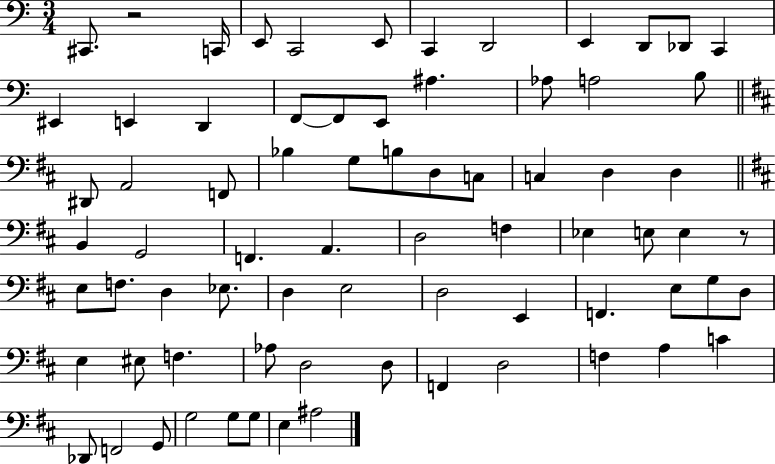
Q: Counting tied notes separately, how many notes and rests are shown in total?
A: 74